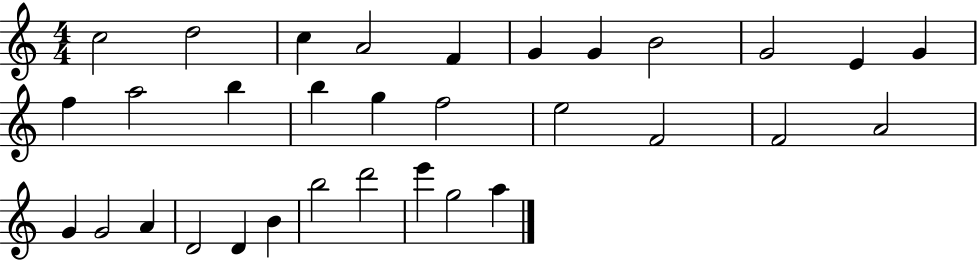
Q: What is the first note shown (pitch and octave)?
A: C5